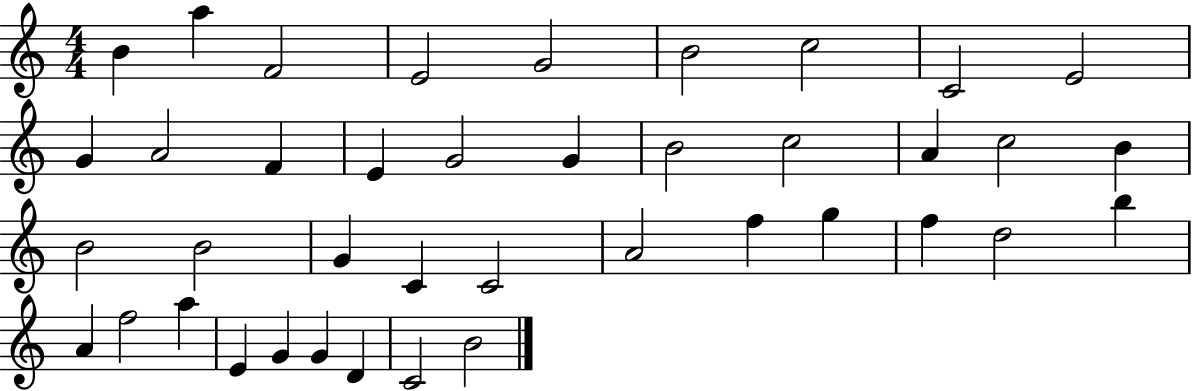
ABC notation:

X:1
T:
M:4/4
L:1/8
K:C
B2 a2 F4 | E4 G4 | B4 c4 | C4 E4 |
G2 A4 F2 | E2 G4 G2 | B4 c4 | A2 c4 B2 |
B4 B4 | G2 C2 C4 | A4 f2 g2 | f2 d4 b2 |
A2 f4 a2 | E2 G2 G2 D2 | C4 B4 |]